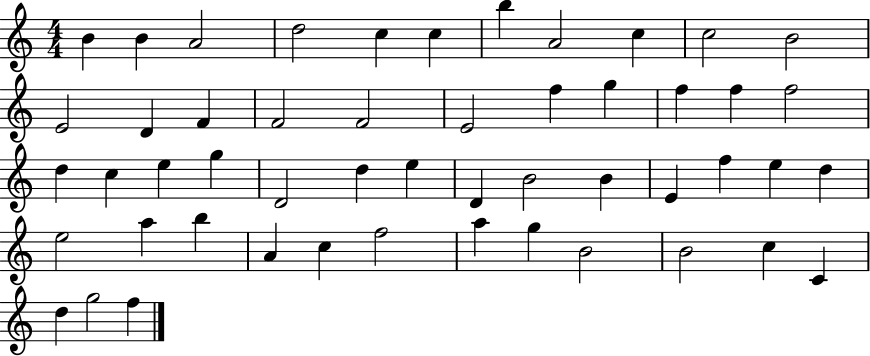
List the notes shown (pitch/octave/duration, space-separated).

B4/q B4/q A4/h D5/h C5/q C5/q B5/q A4/h C5/q C5/h B4/h E4/h D4/q F4/q F4/h F4/h E4/h F5/q G5/q F5/q F5/q F5/h D5/q C5/q E5/q G5/q D4/h D5/q E5/q D4/q B4/h B4/q E4/q F5/q E5/q D5/q E5/h A5/q B5/q A4/q C5/q F5/h A5/q G5/q B4/h B4/h C5/q C4/q D5/q G5/h F5/q